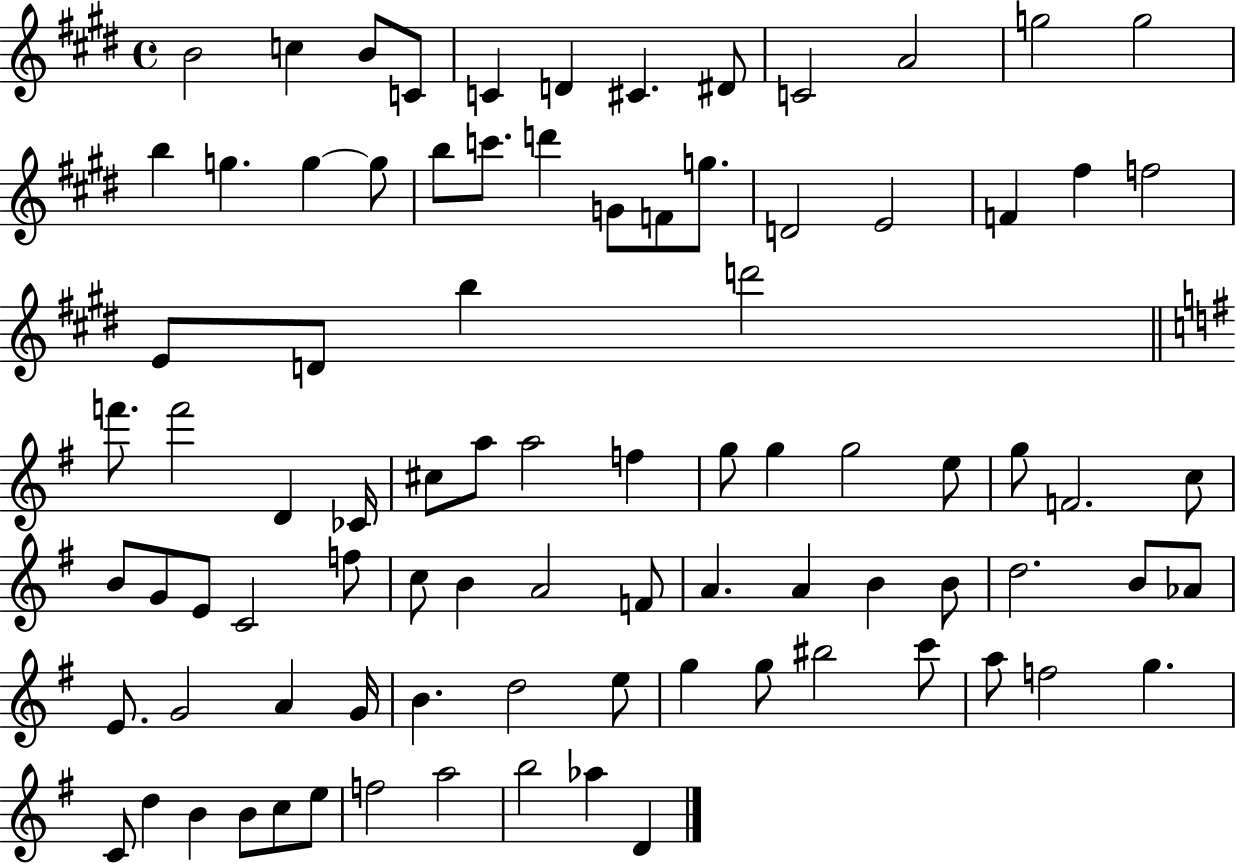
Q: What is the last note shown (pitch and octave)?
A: D4